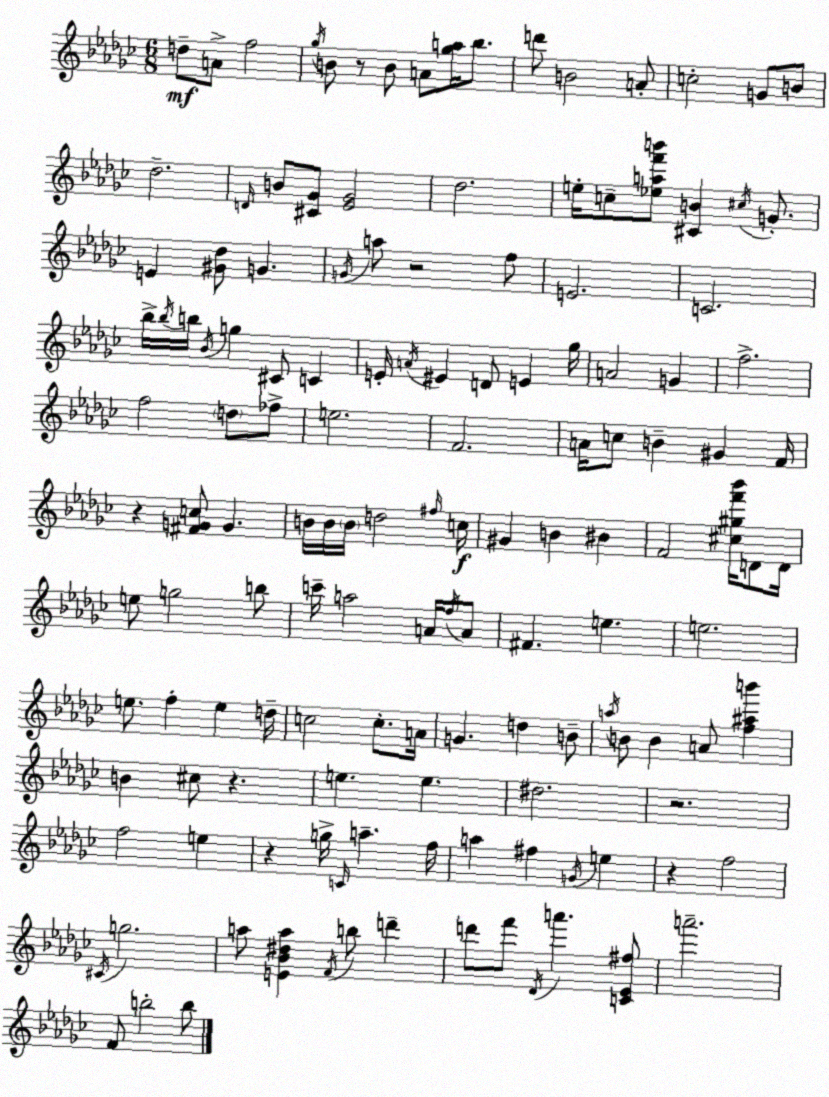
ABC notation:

X:1
T:
M:6/8
L:1/8
K:Ebm
!mf!!tenuto!=d !accent!=A f4 | {/g/2} =B z =B =A [g=a]/2 _b3/2 | =d' =B4 .=A | .=c4 =G =B |
!tenuto!d6 | {=D/2} =B [^CG] [EG]4 | d6 | .=e/2 !tenuto!=c [_e=af'=b'] [^C=B]2 {/^c/2} .=G3/2 |
=E2 [^Gd] =G3 | {/=G/2} =a z4 f | =E6 | =C6 |
!accent!b/2 {/b/2} =b/2 {/_B/2} =g2 ^C =C2 | .=E/2 {/=A/2} ^E2 =D =E2 g/2 | =A4 =G2 | !accent!f6 |
f4 =d !accent!_f | =e6 | F6 | =A/2 =c !tenuto!=B2 ^G2 F/2 |
z2 [^F=G=c] =G3 | =B/2 =B/2 =B/2 =d4 {^f/2} !f!=c/2 | ^G2 =B2 ^B2 | F4 [^c^gf'b']/2 =D =D/2 |
=e =g4 =b | !tenuto!=c'/2 =a4 =A/2 {/f/2} =A | ^F3 =e3 | =e6 |
=e3/2 .f2 =e2 !tenuto!=d/2 | =c4 .=c3/2 =A/2 | =G3 =d2 !tenuto!=B | {/=a/2} =B =B2 =A [f^a=b']2 |
=B2 ^c z3 | =e3 =e3 | ^d6 | z6 |
f4 =e2 | z2 !accent!=g/2 {=C/2} !tenuto!=a3 f/2 | =a2 ^f2 {/=G/2} =e2 | z2 f4 |
{/^C/2} =g6 | =a [=EB^d=a]2 {/F/2} =b !tenuto!=d'2 | =d' f' {/_D/2} =a'3 [=CE^f] | !tenuto!=a'6 |
F .=b4 =b |]